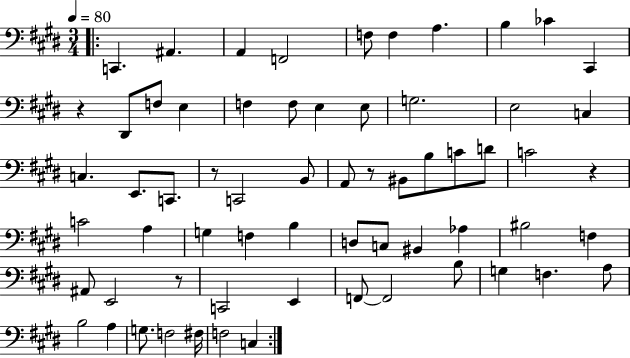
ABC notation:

X:1
T:
M:3/4
L:1/8
Q:1/4=80
K:E clef=bass
|: =C,,3 ^A,,3 | A,,2 =F,,4 | =F, =F,2 A,3 | B,2 _C2 ^C,,2 |
z2 D,, =F, E,2 | =F,2 =F, E,2 E, | =G,6 | E,4 =C,2 |
=C,3 E,,3/2 =C,,3/2 | z =C,,4 B,, | A,, z ^B,, =B, =C =D | =C4 z2 |
=C4 A,2 | =G,2 =F,2 B,2 | =D, =C, ^B,,2 _A,2 | ^B,4 =F,2 |
^A,, E,,4 z | =C,,4 E,,2 | =F,,- =F,,4 B, | =G,2 =F,3 A, |
B,4 A,2 | =G,3/2 =F,4 ^F,/2 | =F,4 =C,2 :|